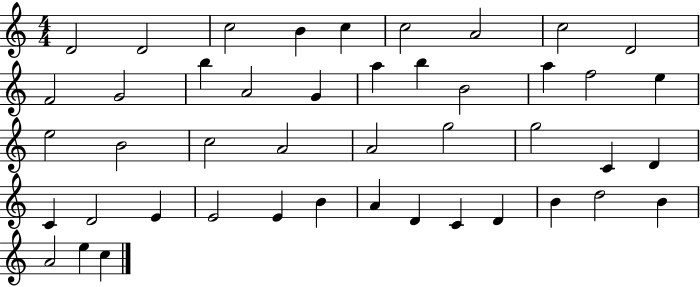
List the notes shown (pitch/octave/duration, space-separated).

D4/h D4/h C5/h B4/q C5/q C5/h A4/h C5/h D4/h F4/h G4/h B5/q A4/h G4/q A5/q B5/q B4/h A5/q F5/h E5/q E5/h B4/h C5/h A4/h A4/h G5/h G5/h C4/q D4/q C4/q D4/h E4/q E4/h E4/q B4/q A4/q D4/q C4/q D4/q B4/q D5/h B4/q A4/h E5/q C5/q